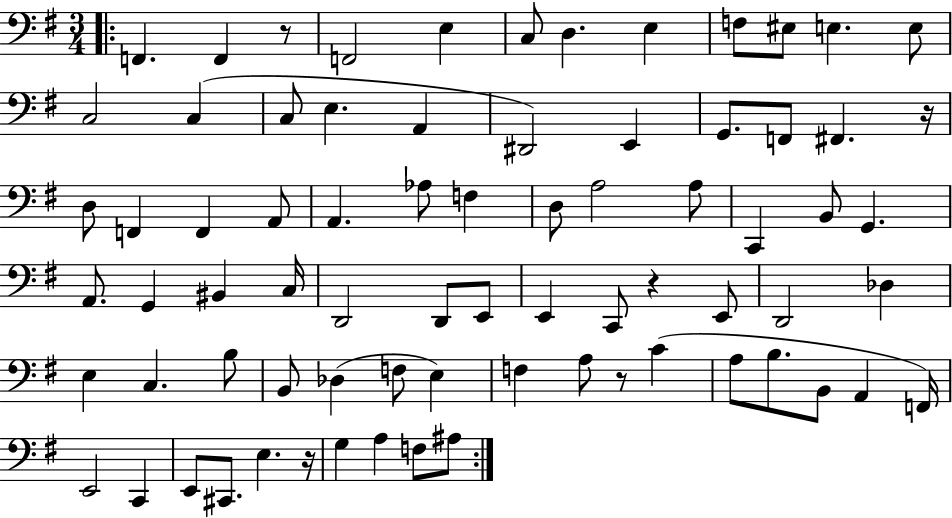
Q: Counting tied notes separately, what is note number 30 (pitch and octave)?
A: A3